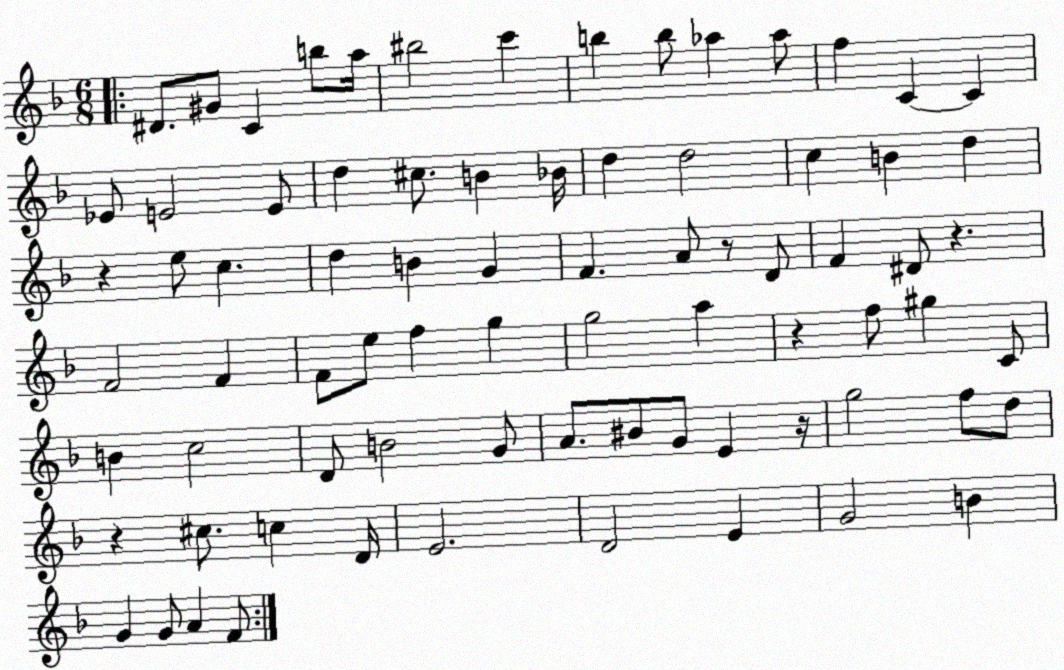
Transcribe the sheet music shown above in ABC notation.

X:1
T:
M:6/8
L:1/8
K:F
|: ^D3/2 ^G C2 =b a/2 | ^b4 c'2 | =b2 =b _a2 _a | f2 C2- C2 |
_E =E4 =E | d2 ^c3/2 =B2 _B/2 | d2 d4 | c2 =B2 d2 |
z2 e c3 | d2 =B2 G2 | F3 A z D | F2 ^D z3 |
F4 F2 | F e f2 g2 | g4 a2 | z2 f ^g2 C |
=B2 c4 | D =B4 G | A3/2 ^B G E2 z/2 | g4 f d |
z2 ^c3/2 =c2 D/2 | E6 | D4 E2 | G4 =B2 |
G2 G A2 F :|